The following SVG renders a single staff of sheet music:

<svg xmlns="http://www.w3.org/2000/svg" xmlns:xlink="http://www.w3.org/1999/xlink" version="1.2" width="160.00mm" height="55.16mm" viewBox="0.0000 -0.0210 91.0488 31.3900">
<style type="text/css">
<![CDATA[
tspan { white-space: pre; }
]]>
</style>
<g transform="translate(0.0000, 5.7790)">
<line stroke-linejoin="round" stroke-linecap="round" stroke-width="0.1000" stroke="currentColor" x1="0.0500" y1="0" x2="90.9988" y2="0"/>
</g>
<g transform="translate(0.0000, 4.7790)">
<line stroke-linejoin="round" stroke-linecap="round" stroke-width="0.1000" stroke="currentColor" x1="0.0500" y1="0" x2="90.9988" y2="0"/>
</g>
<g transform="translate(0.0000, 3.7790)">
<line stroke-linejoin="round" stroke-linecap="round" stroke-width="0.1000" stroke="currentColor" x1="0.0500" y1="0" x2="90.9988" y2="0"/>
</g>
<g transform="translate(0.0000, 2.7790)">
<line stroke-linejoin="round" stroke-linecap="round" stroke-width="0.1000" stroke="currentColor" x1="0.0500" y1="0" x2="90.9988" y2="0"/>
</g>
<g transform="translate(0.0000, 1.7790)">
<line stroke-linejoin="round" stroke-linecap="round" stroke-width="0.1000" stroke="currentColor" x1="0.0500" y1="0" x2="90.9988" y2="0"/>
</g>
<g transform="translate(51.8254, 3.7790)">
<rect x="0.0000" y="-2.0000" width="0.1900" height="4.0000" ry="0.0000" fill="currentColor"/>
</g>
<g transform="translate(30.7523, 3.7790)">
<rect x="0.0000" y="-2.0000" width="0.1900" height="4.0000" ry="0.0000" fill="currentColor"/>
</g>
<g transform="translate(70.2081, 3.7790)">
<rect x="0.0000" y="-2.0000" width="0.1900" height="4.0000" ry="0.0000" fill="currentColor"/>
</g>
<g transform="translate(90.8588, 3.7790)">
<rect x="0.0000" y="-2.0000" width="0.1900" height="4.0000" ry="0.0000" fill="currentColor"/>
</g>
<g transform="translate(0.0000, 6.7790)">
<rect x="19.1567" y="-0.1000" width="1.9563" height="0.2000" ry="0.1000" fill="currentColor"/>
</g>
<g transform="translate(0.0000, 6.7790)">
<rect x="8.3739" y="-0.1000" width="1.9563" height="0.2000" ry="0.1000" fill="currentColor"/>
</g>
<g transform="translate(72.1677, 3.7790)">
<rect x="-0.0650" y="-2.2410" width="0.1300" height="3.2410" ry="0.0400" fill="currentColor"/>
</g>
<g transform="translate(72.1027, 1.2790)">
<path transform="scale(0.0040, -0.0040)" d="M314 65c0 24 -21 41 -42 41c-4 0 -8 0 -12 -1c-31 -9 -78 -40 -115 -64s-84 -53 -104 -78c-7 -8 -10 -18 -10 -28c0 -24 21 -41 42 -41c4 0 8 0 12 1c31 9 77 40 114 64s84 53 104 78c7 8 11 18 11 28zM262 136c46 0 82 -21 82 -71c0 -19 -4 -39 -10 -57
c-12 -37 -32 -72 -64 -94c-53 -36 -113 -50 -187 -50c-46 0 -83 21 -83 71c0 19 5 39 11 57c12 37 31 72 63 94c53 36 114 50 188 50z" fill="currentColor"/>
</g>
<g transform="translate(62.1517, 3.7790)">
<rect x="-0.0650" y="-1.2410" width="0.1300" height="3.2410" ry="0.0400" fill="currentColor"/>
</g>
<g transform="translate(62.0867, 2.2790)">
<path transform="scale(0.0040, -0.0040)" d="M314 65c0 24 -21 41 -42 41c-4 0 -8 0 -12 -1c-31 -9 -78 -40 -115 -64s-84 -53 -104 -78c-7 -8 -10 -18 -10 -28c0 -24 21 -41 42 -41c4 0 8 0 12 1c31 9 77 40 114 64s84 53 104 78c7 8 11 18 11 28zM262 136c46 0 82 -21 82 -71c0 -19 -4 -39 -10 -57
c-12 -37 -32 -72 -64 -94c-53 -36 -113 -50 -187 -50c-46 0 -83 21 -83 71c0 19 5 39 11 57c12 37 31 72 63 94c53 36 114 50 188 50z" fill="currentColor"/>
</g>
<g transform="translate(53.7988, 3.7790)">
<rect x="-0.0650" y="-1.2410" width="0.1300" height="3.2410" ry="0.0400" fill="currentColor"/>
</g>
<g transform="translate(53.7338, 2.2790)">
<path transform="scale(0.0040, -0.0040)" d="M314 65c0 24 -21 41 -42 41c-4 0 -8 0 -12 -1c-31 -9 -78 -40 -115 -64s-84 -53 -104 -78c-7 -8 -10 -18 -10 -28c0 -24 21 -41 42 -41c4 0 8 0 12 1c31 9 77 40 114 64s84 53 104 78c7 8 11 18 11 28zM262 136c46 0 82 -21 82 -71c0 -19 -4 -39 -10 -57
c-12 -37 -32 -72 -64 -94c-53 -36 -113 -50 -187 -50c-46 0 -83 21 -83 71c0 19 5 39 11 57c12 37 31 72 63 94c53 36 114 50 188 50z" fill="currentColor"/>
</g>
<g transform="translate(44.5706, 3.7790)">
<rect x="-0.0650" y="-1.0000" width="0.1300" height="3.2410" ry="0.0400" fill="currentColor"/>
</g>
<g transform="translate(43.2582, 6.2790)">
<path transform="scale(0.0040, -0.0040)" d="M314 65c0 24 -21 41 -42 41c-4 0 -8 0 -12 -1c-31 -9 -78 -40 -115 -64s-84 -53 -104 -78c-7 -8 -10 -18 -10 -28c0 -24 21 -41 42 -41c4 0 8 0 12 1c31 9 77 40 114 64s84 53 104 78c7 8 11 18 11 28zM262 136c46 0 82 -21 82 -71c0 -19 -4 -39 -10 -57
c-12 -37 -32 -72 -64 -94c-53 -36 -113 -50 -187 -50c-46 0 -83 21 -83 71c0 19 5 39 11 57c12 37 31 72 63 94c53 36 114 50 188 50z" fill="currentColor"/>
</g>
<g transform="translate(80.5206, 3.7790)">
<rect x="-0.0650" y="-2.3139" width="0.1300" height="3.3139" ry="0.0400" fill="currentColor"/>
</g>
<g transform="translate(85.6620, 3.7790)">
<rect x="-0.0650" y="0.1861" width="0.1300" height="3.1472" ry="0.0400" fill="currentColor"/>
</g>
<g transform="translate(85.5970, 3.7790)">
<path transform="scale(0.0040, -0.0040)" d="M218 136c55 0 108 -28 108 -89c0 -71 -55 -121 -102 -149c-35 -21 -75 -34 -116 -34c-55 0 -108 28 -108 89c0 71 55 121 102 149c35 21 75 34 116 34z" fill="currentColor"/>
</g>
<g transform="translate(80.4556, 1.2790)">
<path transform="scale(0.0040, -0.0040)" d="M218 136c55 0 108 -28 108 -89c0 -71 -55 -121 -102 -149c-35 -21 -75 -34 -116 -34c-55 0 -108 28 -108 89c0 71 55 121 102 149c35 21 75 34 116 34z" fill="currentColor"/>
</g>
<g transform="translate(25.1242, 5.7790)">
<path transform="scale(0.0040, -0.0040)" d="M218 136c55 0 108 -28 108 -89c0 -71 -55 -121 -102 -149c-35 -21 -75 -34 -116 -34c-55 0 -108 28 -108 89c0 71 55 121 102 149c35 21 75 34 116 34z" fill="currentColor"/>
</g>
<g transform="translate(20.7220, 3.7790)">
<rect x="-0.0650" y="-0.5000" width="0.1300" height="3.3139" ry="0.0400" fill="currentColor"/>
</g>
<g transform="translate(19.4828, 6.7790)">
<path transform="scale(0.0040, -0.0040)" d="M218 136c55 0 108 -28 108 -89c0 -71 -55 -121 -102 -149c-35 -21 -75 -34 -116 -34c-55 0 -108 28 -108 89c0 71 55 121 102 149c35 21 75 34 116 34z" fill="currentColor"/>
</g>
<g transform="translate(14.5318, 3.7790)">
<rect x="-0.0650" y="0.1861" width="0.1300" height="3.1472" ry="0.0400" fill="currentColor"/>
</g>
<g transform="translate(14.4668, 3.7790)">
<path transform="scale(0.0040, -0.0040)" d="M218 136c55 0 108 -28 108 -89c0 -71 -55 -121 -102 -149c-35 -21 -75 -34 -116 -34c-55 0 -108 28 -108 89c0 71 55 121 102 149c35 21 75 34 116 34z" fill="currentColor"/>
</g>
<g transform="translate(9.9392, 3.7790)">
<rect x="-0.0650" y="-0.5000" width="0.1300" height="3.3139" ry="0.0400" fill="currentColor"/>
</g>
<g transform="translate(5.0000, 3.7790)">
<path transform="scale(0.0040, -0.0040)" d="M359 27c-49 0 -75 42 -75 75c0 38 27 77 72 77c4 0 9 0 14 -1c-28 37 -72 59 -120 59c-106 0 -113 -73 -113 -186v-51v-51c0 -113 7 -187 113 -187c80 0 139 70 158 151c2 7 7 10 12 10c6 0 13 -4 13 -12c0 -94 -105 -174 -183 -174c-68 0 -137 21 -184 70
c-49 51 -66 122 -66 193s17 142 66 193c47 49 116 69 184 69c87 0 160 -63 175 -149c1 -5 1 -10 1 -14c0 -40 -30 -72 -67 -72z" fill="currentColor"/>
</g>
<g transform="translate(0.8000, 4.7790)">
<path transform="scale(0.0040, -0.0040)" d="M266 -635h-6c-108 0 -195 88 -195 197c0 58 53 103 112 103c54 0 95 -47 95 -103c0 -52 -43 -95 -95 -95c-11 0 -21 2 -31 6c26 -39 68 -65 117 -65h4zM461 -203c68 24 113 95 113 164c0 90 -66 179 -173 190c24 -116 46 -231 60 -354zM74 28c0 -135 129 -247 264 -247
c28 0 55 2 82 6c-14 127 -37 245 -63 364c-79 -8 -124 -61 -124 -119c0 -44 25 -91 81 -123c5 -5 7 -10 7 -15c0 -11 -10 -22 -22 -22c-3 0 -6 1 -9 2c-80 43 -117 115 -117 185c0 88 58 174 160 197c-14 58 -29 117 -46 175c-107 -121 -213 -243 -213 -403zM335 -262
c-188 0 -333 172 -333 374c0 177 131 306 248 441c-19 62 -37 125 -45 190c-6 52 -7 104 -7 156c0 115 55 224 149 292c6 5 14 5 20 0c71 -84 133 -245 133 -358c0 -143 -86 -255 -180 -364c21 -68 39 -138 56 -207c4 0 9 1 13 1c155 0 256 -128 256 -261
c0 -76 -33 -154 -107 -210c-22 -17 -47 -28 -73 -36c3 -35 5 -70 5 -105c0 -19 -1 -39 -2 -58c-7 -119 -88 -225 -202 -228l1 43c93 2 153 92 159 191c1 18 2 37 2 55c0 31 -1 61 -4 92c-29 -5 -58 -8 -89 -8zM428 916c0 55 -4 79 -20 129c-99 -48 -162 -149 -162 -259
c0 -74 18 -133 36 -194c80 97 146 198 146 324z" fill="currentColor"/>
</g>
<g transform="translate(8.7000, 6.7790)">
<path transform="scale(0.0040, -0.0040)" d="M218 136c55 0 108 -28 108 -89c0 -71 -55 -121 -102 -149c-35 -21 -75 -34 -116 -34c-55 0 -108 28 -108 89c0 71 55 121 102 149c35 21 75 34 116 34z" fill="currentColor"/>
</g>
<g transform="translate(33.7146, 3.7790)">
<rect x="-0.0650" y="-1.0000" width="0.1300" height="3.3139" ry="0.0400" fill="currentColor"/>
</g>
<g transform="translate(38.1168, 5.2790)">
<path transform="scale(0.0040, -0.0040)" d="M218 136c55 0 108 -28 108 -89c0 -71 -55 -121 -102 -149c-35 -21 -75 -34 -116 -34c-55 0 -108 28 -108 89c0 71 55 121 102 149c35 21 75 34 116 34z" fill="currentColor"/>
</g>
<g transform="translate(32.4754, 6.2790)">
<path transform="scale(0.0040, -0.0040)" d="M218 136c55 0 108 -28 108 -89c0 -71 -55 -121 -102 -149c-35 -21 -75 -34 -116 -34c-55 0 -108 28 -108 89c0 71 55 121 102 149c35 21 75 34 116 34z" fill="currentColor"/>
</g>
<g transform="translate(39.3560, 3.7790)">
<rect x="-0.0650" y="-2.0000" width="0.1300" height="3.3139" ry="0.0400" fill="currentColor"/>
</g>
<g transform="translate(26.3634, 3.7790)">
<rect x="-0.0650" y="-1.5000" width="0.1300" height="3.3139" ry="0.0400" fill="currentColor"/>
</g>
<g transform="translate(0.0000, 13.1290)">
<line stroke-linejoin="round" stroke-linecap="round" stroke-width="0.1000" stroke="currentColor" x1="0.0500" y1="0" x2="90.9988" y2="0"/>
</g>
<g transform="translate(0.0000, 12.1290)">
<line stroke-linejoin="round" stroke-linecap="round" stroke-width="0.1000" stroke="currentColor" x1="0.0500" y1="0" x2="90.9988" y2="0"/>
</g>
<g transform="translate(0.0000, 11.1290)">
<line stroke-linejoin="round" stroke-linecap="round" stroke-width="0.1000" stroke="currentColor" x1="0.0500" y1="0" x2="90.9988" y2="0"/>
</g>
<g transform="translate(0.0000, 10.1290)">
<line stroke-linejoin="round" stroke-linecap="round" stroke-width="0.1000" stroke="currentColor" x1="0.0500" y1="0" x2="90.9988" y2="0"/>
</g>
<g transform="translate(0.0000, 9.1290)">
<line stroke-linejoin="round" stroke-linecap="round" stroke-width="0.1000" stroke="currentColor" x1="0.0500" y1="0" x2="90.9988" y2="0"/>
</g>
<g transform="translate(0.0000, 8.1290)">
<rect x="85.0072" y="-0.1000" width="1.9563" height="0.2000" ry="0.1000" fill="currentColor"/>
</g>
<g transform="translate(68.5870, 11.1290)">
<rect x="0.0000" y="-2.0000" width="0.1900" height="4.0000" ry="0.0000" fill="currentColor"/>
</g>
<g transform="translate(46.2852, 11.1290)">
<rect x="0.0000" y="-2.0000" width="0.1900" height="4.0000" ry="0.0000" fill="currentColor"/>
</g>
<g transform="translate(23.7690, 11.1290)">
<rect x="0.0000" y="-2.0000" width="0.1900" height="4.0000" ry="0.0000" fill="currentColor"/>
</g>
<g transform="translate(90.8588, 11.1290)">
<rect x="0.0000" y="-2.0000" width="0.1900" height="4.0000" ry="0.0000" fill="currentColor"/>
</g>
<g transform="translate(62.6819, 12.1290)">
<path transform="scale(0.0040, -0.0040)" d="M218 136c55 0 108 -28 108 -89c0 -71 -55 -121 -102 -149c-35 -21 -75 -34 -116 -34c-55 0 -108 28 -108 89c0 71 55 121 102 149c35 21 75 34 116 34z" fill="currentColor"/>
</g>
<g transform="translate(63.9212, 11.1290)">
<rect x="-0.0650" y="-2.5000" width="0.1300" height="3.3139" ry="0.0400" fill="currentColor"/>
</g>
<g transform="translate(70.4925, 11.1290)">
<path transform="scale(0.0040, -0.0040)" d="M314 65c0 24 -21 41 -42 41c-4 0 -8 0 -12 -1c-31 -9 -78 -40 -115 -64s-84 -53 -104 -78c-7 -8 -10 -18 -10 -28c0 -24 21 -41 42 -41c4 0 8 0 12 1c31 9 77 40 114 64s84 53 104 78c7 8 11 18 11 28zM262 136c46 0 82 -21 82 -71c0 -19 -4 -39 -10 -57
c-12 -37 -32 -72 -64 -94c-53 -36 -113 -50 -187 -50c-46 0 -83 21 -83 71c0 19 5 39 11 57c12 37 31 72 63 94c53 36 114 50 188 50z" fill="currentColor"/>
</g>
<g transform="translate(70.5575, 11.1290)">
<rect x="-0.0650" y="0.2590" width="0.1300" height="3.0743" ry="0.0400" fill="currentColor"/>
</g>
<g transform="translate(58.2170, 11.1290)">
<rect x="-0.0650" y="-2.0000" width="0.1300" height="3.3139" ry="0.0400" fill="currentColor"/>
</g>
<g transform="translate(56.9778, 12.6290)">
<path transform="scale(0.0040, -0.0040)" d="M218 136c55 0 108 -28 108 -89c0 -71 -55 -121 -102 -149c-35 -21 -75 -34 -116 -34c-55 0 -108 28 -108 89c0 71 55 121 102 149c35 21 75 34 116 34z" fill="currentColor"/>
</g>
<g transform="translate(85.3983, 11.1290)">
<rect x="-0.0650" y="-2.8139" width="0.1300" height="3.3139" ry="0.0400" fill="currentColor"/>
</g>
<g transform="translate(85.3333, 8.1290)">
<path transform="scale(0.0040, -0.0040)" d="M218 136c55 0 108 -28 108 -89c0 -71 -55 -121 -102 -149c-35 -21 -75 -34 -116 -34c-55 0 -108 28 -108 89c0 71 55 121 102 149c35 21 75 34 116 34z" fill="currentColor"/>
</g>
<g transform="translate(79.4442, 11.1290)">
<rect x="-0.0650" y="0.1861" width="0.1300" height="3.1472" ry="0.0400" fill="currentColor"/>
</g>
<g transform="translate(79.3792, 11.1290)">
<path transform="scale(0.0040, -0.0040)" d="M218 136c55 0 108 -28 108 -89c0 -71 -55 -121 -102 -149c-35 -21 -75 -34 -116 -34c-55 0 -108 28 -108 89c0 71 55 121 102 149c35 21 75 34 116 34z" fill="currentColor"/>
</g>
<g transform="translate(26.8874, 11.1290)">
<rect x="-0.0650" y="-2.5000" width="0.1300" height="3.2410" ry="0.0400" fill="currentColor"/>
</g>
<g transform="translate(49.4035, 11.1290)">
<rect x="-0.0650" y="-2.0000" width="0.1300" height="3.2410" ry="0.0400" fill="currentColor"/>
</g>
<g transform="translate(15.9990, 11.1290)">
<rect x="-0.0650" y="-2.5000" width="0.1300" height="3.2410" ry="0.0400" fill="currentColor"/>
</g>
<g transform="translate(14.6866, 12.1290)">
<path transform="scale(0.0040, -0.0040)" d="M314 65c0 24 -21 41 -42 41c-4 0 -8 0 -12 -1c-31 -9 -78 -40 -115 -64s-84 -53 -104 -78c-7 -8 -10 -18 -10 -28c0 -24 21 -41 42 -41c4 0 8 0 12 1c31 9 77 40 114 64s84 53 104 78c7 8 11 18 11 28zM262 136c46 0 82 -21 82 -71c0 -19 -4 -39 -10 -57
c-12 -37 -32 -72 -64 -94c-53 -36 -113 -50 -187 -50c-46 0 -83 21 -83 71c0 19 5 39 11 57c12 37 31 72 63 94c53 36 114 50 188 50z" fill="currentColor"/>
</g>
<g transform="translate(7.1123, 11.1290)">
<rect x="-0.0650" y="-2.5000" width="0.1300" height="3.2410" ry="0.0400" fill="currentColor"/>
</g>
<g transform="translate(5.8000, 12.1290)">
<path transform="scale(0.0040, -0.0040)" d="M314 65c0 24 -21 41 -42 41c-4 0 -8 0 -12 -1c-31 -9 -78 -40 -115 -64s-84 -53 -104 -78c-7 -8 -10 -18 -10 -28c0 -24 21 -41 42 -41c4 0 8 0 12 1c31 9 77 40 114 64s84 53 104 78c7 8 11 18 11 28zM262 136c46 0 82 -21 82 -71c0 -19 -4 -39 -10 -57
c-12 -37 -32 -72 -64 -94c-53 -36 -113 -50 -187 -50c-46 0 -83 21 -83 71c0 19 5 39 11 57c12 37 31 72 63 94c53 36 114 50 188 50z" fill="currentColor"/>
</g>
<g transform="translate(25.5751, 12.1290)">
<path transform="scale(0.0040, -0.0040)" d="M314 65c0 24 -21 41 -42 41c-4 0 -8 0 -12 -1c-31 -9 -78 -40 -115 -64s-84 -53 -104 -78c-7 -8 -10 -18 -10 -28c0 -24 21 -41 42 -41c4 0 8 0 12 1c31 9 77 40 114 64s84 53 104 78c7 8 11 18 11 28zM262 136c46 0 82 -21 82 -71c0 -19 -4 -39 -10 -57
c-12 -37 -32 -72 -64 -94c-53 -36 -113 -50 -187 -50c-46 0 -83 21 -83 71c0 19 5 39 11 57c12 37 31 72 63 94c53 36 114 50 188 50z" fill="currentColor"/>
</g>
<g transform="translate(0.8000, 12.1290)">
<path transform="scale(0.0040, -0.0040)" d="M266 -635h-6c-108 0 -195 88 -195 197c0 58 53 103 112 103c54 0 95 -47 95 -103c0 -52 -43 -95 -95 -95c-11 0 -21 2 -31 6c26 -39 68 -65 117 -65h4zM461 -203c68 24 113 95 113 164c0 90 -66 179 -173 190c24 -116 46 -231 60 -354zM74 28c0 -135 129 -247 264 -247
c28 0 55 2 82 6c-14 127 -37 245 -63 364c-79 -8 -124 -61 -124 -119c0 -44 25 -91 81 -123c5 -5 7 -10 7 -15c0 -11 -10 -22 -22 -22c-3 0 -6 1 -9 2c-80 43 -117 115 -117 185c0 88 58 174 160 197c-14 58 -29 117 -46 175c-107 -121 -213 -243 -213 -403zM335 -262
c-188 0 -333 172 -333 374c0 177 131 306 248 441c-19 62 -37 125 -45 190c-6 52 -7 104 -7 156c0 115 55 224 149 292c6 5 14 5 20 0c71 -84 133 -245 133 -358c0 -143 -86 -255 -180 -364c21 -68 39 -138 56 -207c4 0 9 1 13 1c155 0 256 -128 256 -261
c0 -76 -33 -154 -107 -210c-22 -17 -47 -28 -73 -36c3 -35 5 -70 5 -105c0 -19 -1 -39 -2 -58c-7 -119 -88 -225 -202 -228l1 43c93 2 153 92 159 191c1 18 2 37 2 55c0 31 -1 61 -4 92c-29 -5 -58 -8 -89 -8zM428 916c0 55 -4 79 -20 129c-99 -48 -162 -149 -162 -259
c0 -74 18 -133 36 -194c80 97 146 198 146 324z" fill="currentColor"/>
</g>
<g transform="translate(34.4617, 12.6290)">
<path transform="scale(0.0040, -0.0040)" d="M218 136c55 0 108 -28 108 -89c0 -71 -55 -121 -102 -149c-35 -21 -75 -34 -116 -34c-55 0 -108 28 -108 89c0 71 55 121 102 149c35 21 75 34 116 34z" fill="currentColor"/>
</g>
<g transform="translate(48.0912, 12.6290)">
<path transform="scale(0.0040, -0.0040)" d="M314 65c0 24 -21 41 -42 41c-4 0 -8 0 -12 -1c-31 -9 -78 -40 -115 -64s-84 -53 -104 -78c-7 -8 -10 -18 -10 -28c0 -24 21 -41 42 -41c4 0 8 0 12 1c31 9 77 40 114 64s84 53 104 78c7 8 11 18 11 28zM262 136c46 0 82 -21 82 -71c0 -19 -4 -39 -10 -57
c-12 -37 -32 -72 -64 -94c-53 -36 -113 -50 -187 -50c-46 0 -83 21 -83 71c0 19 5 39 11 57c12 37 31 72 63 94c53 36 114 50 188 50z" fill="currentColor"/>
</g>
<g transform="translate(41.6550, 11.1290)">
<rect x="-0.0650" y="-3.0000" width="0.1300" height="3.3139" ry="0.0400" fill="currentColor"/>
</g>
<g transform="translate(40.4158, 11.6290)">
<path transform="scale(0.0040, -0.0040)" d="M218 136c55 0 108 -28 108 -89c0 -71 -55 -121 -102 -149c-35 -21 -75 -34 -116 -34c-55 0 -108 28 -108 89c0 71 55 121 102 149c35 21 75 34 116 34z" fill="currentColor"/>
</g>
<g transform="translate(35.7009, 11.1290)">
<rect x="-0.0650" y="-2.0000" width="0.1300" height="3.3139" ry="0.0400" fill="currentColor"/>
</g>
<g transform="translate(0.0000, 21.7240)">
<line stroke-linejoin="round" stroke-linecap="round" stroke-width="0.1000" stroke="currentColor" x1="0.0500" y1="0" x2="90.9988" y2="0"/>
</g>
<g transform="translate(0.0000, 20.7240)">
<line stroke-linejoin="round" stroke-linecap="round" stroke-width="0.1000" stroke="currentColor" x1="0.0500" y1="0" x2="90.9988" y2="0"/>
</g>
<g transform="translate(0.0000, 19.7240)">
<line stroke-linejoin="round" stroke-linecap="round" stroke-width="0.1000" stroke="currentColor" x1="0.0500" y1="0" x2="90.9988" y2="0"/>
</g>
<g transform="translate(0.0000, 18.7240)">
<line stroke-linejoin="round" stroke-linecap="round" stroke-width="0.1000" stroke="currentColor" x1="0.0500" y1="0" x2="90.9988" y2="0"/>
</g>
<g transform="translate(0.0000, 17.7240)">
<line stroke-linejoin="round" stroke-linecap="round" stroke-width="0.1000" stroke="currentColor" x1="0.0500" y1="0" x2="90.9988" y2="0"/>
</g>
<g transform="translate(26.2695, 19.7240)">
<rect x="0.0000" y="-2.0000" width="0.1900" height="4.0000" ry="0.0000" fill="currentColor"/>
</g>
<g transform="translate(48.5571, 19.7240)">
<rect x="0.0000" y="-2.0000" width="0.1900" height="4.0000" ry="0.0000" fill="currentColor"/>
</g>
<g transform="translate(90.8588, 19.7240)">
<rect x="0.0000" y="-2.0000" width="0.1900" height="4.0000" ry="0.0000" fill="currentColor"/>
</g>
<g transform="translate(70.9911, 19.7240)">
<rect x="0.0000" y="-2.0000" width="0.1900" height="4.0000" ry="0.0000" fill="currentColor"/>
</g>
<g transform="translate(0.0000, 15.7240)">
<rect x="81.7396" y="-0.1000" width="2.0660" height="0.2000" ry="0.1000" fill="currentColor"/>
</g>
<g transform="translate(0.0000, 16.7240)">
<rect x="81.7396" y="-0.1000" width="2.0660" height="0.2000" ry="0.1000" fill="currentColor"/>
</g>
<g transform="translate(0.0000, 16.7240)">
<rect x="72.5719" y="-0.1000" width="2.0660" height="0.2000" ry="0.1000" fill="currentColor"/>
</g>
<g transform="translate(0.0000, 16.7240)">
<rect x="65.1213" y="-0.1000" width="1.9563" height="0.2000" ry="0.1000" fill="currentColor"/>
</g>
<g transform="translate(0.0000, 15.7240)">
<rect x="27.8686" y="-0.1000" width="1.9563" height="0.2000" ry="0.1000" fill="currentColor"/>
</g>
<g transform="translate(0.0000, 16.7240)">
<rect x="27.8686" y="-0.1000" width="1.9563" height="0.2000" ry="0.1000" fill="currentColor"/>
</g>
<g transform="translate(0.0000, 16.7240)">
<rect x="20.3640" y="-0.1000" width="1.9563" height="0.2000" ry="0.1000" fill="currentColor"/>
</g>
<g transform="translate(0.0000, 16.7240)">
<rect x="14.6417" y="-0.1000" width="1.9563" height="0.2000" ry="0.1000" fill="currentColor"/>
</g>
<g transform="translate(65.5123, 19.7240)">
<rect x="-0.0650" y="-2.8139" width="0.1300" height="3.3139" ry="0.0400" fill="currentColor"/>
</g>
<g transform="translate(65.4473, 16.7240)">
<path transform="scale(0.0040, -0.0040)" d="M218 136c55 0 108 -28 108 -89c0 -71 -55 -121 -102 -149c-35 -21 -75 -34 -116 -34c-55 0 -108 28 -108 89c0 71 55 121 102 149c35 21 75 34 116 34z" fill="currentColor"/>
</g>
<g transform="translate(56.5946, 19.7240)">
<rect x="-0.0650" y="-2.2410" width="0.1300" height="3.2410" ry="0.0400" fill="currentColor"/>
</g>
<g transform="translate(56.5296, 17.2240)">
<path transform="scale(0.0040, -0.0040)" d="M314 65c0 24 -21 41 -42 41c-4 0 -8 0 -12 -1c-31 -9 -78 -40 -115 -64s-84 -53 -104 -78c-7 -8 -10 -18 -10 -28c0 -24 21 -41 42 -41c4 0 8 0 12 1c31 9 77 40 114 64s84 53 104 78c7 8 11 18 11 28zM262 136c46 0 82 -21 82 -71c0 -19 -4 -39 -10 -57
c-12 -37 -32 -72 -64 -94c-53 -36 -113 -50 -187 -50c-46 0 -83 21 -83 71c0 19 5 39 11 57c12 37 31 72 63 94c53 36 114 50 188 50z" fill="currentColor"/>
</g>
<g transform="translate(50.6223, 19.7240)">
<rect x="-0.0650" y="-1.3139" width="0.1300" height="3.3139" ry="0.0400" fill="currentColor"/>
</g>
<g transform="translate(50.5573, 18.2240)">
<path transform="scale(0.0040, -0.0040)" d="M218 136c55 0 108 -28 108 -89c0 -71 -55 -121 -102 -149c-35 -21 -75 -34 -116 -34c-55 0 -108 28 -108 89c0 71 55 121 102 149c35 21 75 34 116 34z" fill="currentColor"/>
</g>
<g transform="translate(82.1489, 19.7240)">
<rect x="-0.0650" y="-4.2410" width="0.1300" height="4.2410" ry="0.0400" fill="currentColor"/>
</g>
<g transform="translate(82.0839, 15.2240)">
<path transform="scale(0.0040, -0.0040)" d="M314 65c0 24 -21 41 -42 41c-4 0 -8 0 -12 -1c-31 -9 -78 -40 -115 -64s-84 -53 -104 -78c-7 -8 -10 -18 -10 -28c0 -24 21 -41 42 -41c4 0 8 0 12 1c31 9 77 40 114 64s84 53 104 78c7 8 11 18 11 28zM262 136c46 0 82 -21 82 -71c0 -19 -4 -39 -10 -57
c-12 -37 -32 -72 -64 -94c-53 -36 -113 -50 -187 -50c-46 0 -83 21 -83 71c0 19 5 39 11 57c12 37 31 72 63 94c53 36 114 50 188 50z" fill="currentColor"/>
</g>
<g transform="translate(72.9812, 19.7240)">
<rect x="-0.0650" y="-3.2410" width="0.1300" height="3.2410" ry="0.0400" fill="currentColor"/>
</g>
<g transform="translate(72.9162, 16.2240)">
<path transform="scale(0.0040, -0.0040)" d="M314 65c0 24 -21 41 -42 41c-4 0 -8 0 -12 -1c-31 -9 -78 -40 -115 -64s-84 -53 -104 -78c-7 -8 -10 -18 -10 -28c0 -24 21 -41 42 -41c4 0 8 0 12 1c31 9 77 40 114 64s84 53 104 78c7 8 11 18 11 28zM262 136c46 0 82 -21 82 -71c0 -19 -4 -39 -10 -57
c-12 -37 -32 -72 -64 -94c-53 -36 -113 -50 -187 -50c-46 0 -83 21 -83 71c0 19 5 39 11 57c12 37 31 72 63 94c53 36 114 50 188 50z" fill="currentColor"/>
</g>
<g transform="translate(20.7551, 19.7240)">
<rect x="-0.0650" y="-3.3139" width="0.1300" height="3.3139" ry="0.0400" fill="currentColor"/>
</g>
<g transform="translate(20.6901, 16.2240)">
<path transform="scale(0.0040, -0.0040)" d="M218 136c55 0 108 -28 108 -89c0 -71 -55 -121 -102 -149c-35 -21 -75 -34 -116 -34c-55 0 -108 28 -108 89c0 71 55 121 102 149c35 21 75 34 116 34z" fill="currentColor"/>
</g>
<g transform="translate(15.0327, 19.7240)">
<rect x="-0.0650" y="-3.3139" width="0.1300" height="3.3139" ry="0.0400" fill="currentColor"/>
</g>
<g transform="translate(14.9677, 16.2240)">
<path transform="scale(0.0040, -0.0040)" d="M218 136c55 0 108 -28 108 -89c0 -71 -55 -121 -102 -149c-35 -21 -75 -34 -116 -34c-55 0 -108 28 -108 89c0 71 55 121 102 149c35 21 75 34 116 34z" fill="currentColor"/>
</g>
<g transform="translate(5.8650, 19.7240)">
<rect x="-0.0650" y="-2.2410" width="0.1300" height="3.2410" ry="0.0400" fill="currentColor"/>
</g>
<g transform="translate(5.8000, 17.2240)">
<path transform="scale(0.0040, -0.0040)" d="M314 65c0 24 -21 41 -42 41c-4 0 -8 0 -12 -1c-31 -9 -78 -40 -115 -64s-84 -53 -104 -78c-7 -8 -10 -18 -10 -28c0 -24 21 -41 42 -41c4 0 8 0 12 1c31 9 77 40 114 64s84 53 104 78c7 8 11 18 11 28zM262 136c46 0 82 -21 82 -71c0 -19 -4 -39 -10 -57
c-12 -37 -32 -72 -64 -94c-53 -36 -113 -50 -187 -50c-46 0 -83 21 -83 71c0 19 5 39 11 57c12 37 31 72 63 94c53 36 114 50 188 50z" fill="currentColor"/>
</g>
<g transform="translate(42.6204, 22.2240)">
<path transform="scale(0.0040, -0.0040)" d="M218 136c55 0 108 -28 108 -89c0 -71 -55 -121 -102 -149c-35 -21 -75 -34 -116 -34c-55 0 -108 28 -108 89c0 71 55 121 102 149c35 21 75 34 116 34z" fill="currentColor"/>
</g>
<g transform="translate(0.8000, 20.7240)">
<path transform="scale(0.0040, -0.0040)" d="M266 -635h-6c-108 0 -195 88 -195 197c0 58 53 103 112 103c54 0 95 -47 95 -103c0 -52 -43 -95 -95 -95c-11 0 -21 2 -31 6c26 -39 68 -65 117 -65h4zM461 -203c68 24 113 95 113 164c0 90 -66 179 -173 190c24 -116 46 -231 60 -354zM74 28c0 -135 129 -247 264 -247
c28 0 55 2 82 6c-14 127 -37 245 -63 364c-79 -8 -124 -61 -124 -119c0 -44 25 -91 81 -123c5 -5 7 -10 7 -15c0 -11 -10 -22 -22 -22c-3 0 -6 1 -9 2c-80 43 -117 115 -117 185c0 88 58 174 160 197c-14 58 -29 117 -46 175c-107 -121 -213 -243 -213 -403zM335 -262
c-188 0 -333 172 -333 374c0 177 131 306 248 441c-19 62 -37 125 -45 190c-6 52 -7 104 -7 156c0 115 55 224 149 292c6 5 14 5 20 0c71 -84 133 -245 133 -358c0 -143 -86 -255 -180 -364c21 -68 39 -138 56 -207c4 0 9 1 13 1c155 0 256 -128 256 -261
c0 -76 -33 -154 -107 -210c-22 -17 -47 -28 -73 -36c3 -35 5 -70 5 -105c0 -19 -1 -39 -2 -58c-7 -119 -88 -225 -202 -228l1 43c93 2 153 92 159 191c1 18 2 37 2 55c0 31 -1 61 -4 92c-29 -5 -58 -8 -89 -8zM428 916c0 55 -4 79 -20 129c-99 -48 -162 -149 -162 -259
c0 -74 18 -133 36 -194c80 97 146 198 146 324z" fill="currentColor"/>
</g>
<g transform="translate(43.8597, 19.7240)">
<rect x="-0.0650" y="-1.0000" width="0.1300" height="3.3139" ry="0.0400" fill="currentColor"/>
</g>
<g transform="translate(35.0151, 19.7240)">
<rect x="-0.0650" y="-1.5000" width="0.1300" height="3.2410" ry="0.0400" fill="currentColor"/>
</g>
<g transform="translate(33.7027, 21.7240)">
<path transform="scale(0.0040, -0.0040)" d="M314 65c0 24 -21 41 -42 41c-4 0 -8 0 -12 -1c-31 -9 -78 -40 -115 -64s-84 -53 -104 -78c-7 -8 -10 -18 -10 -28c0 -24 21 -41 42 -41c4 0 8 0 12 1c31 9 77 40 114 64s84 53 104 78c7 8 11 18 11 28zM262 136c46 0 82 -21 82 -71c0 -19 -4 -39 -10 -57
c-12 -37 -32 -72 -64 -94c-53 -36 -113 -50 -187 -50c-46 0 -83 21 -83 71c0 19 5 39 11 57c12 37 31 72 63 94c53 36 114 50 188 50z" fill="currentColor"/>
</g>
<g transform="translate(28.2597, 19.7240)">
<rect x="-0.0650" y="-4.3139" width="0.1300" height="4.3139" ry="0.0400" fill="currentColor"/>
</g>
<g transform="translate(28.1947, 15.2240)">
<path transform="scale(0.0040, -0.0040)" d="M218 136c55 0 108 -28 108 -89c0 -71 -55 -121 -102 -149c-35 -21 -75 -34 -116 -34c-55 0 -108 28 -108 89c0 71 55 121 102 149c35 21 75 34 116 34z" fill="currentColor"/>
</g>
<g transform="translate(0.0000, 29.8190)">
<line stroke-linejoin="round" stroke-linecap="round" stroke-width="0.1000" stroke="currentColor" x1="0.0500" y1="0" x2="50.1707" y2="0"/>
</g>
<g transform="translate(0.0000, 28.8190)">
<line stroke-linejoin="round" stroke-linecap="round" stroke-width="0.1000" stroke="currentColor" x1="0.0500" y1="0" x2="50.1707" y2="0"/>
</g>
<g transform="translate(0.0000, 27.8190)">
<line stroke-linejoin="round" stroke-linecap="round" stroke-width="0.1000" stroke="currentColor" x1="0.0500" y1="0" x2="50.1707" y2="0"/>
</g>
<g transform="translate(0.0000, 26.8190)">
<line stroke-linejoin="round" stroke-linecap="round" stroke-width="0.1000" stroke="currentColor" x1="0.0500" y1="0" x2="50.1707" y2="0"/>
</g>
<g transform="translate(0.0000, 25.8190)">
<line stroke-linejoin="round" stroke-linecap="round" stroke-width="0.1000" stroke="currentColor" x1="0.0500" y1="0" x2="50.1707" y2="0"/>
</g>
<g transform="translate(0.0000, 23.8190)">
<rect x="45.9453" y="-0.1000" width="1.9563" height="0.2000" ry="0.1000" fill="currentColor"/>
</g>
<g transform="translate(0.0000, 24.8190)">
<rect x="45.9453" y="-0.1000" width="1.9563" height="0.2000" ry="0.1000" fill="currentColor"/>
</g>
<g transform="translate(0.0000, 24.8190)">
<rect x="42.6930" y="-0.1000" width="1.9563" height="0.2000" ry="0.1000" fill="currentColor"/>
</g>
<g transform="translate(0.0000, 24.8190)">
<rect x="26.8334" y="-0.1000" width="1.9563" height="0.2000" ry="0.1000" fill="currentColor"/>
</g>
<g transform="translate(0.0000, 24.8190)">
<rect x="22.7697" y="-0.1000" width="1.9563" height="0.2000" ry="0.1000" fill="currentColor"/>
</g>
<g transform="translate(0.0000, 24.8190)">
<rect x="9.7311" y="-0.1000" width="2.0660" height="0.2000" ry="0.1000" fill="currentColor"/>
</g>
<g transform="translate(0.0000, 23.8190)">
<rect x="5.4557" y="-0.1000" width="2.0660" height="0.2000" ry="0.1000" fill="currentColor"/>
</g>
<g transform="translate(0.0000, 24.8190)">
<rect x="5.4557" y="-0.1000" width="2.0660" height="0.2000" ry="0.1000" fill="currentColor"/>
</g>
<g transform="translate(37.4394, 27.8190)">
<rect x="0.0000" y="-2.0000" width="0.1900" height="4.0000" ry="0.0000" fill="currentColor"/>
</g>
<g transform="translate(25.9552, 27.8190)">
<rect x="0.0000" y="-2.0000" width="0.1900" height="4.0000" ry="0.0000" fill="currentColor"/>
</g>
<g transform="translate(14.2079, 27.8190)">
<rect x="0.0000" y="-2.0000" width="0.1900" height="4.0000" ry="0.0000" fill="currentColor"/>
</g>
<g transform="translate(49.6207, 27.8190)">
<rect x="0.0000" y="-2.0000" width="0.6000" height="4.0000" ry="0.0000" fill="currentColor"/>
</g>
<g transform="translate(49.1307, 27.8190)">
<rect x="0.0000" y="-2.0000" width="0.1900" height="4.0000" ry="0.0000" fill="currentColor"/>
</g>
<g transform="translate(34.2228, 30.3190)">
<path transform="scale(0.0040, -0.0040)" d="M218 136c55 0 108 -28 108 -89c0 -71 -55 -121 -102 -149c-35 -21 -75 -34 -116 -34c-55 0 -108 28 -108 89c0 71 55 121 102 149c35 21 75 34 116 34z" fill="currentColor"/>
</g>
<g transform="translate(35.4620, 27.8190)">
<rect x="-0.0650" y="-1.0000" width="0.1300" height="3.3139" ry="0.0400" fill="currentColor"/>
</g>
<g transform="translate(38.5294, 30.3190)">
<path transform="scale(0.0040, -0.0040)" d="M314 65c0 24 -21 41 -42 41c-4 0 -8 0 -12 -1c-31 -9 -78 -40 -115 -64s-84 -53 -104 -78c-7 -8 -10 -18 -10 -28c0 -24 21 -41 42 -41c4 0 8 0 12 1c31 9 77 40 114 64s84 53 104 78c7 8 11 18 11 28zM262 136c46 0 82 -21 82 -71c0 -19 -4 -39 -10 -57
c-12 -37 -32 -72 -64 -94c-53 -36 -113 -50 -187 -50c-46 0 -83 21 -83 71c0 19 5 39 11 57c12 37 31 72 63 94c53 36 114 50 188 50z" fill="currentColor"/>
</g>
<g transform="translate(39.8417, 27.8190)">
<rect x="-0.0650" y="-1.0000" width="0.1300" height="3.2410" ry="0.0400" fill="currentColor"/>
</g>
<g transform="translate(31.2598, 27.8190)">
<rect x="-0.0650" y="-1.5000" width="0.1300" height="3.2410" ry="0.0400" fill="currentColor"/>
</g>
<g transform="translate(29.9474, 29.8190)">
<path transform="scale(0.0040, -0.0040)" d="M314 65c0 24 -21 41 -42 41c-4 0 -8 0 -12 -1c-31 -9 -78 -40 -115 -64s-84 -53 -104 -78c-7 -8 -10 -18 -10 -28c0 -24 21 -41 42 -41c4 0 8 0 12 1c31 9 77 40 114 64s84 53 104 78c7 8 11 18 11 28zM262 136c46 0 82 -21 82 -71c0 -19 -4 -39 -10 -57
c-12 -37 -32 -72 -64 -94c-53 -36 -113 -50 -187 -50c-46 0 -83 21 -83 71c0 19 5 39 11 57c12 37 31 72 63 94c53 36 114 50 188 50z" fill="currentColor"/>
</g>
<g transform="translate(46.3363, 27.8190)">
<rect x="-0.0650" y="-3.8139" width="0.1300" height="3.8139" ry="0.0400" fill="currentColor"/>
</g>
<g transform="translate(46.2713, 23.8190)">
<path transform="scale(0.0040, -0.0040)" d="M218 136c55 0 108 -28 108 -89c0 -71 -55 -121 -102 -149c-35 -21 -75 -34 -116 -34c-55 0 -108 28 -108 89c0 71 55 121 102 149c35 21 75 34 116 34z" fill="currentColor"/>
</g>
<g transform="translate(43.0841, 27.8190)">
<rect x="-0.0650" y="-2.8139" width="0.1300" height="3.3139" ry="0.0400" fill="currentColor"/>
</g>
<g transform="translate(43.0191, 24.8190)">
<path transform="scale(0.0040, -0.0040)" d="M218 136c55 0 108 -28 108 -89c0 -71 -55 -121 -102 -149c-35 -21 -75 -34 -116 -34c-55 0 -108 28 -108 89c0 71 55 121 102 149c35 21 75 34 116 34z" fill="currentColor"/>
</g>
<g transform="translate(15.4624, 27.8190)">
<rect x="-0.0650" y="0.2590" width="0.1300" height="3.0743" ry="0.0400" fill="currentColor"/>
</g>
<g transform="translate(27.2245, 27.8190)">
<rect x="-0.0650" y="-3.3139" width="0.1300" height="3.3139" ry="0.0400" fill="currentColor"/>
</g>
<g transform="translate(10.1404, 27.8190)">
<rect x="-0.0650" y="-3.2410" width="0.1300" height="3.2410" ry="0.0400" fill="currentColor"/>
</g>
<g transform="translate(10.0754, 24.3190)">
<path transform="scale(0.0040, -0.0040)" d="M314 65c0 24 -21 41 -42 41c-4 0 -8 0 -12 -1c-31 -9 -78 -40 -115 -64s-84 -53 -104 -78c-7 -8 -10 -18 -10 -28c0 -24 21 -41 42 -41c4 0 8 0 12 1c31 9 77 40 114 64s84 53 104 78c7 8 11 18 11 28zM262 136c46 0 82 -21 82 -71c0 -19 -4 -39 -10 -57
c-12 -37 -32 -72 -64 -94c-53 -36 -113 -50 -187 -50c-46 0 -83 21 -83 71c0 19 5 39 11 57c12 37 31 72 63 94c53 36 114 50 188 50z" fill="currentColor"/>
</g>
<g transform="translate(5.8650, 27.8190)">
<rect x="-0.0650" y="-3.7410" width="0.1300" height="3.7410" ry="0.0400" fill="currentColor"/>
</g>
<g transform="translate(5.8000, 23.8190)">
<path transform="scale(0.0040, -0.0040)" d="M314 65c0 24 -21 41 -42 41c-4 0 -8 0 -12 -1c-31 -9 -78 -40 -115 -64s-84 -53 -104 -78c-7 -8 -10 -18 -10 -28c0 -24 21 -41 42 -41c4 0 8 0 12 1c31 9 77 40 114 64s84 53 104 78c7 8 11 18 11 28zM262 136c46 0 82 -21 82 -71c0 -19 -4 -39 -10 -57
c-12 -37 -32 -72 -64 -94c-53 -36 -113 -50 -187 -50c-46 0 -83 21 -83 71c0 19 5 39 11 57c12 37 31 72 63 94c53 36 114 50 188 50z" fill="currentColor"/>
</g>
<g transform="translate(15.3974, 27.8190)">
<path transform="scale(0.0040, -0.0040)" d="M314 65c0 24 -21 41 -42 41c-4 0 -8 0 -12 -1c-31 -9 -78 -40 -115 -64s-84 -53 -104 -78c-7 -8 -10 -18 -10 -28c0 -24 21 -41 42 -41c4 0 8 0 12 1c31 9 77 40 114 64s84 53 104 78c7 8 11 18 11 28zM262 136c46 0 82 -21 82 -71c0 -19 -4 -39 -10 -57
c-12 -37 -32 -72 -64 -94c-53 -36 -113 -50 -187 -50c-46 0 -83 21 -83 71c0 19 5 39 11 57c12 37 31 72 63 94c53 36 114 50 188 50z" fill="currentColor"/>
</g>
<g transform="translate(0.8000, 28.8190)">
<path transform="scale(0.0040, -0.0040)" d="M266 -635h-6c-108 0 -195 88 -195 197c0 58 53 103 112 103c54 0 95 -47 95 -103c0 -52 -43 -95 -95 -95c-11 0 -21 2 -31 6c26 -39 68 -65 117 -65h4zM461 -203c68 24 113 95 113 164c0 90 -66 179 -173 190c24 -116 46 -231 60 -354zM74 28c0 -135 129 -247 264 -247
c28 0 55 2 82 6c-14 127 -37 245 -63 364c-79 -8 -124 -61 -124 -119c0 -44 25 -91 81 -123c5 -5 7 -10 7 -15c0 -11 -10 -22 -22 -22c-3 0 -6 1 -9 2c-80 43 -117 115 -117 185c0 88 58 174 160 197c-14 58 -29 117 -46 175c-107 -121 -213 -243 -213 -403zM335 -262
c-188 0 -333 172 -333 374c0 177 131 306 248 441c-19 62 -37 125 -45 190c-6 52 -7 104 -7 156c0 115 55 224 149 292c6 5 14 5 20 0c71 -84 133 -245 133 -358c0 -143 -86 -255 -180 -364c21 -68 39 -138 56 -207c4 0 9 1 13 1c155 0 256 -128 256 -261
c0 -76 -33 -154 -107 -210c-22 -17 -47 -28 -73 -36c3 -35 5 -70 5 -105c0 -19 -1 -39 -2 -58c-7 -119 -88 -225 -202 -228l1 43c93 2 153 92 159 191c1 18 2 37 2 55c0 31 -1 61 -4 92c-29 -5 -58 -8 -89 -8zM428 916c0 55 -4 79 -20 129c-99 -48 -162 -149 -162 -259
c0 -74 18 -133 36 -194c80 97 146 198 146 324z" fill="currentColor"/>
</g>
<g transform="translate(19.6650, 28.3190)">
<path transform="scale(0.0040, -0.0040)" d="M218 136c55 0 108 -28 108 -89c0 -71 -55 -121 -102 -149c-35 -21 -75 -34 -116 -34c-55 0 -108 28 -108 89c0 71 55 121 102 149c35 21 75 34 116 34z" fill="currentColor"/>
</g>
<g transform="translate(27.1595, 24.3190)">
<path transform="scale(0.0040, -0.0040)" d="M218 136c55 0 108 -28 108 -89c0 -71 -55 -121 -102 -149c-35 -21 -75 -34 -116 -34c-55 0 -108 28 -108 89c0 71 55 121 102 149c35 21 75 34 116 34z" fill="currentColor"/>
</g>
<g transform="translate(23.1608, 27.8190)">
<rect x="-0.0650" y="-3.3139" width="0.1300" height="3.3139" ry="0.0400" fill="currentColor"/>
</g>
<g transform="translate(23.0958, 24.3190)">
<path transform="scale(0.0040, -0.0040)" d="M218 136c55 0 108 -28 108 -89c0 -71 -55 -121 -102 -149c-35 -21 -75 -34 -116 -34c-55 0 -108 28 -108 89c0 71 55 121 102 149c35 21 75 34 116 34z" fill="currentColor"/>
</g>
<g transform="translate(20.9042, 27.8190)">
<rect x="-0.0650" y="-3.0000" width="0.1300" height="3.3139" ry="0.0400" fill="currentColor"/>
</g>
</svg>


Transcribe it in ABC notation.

X:1
T:
M:C
L:1/8
K:C
C2 B2 C2 E2 | D2 F2 D4 | e4 e4 | g4 g2 B2 |
G4 G4 | G4 F2 A2 | F4 F2 G2 | B4 B2 a2 |
g4 b2 b2 | d'2 E4 D2 | e2 g4 a2 | b4 d'4 |
c'4 b4 | B4 A2 b2 | b2 E4 D2 | D4 a2 c'2 |]